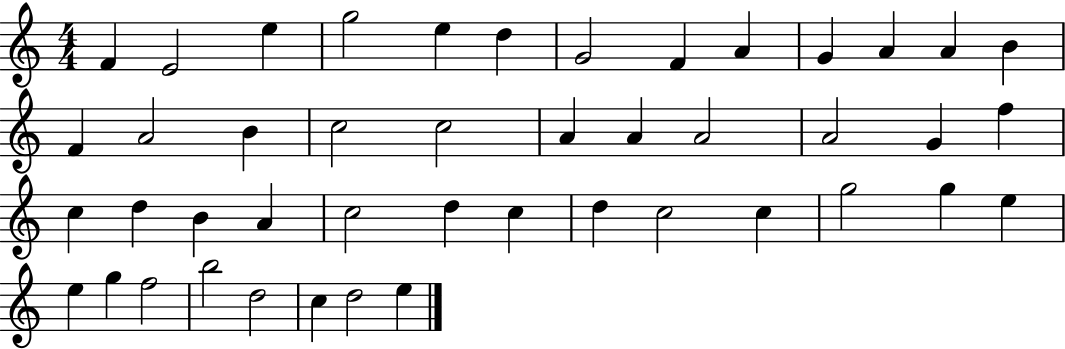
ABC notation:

X:1
T:
M:4/4
L:1/8
K:C
F2 E4 e2 | g4 e2 d2 | G4 F2 A2 | G2 A2 A2 B2 |
F2 A4 B2 | c4 c4 | A2 A2 A4 | A4 G2 f2 |
c2 d2 B2 A2 | c4 d2 c2 | d2 c4 c2 | g4 g2 e2 |
e2 g2 f4 | b4 d4 | c2 d4 e2 |]